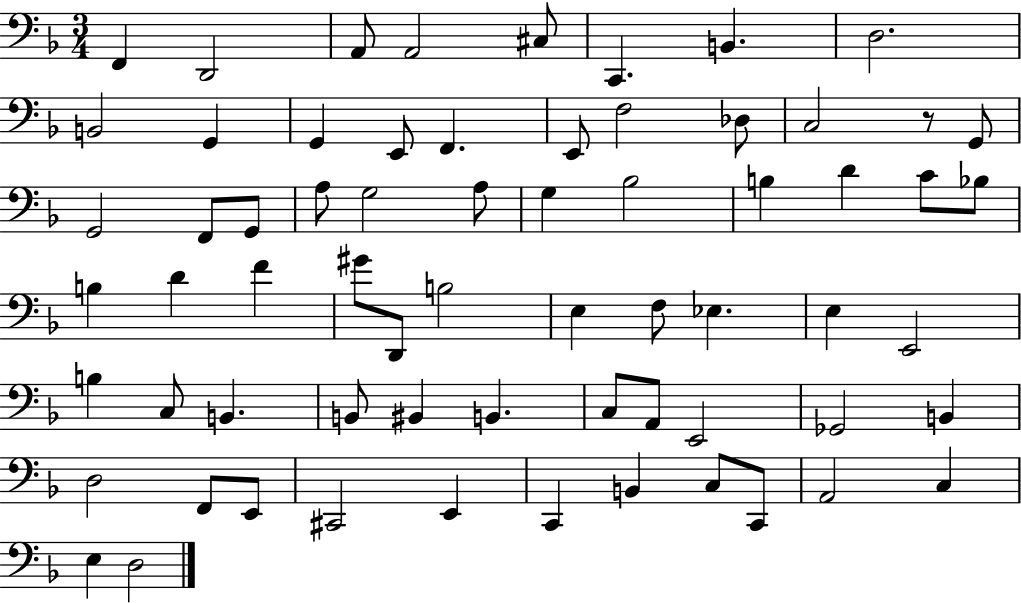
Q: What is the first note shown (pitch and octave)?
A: F2